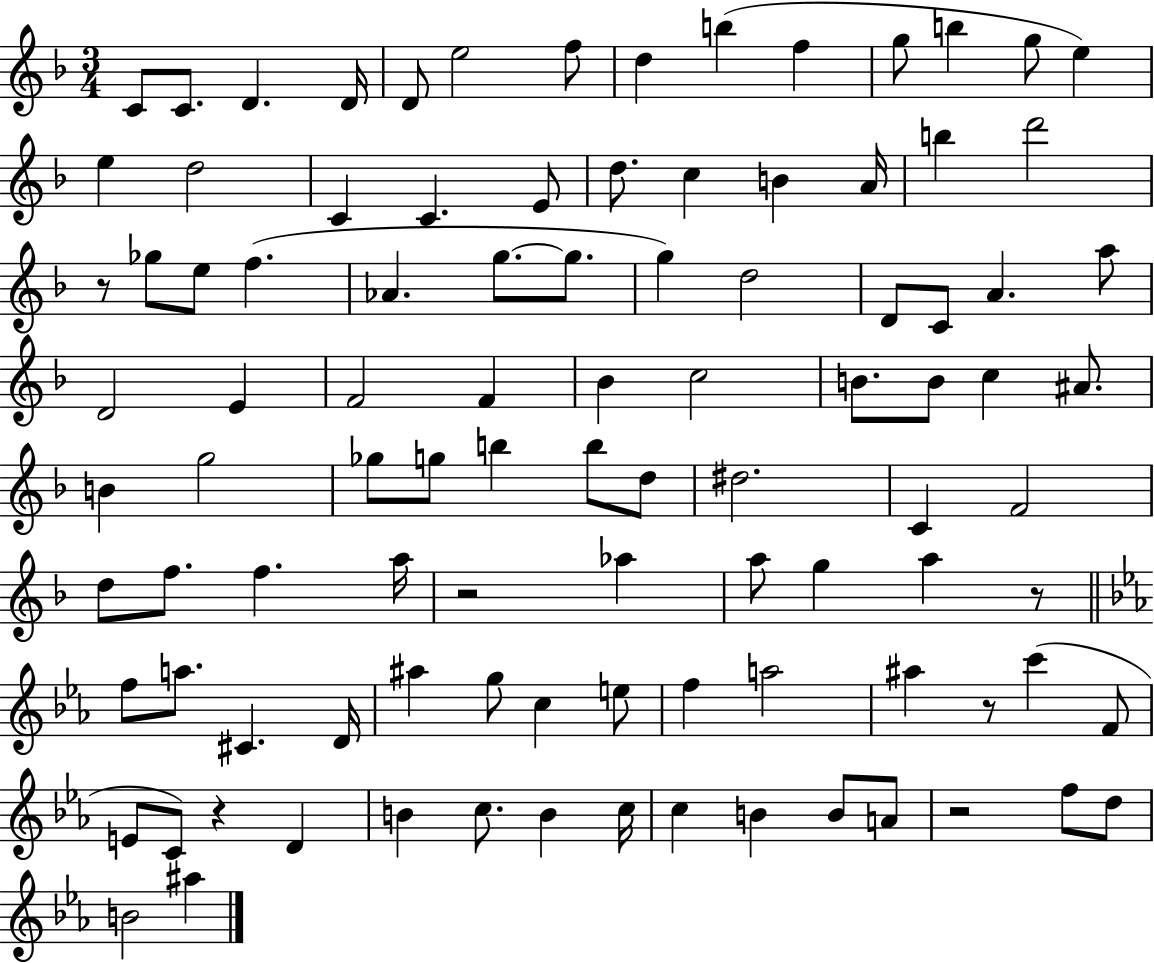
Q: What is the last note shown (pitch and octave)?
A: A#5